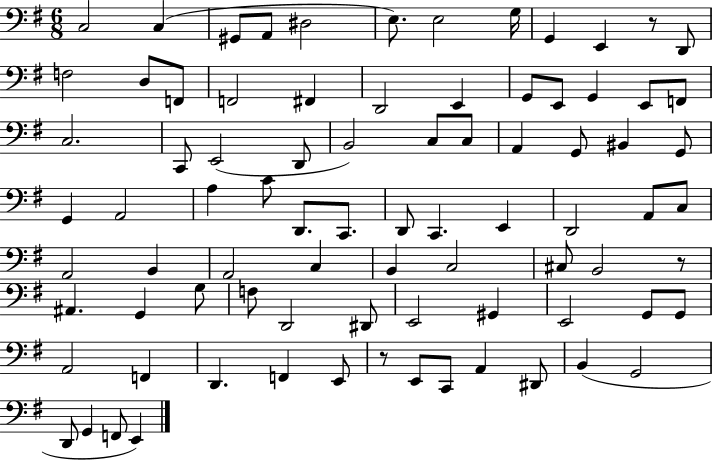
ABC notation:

X:1
T:
M:6/8
L:1/8
K:G clef=bass
C,4 (C,2 | ^G,, A,, ^D,4 | E,3/2) E,4 G,/2 | G,,2 E,,2 z D,, |
=F,4 D, =F,, | =F,,4 ^F,,2 | D,,4 E,,2 | G,, E,, G,,2 E,, =F,, |
C,6 | C,, (E,,4 D,, | B,,4) C, C, | A,,2 G,, ^B,,2 G,, |
G,,2 A,,4 | A,2 C D,,3/2 C,,3/2 | D,, C,,3 E,,2 | D,,4 A,, C, |
A,,4 B,,2 | A,,4 C,2 | B,,2 C,4 | ^C, B,,4 z |
^A,,3 G,,2 G, | =F, D,,4 ^D,, | E,,4 ^G,,2 | E,,4 G,, G,, |
A,,4 =F,,2 | D,,3 =F,,2 E,, | z E,, C,, A,,2 ^D,, | (B,,2 G,,4 |
D,, G,,2 =F,, E,,2) |]